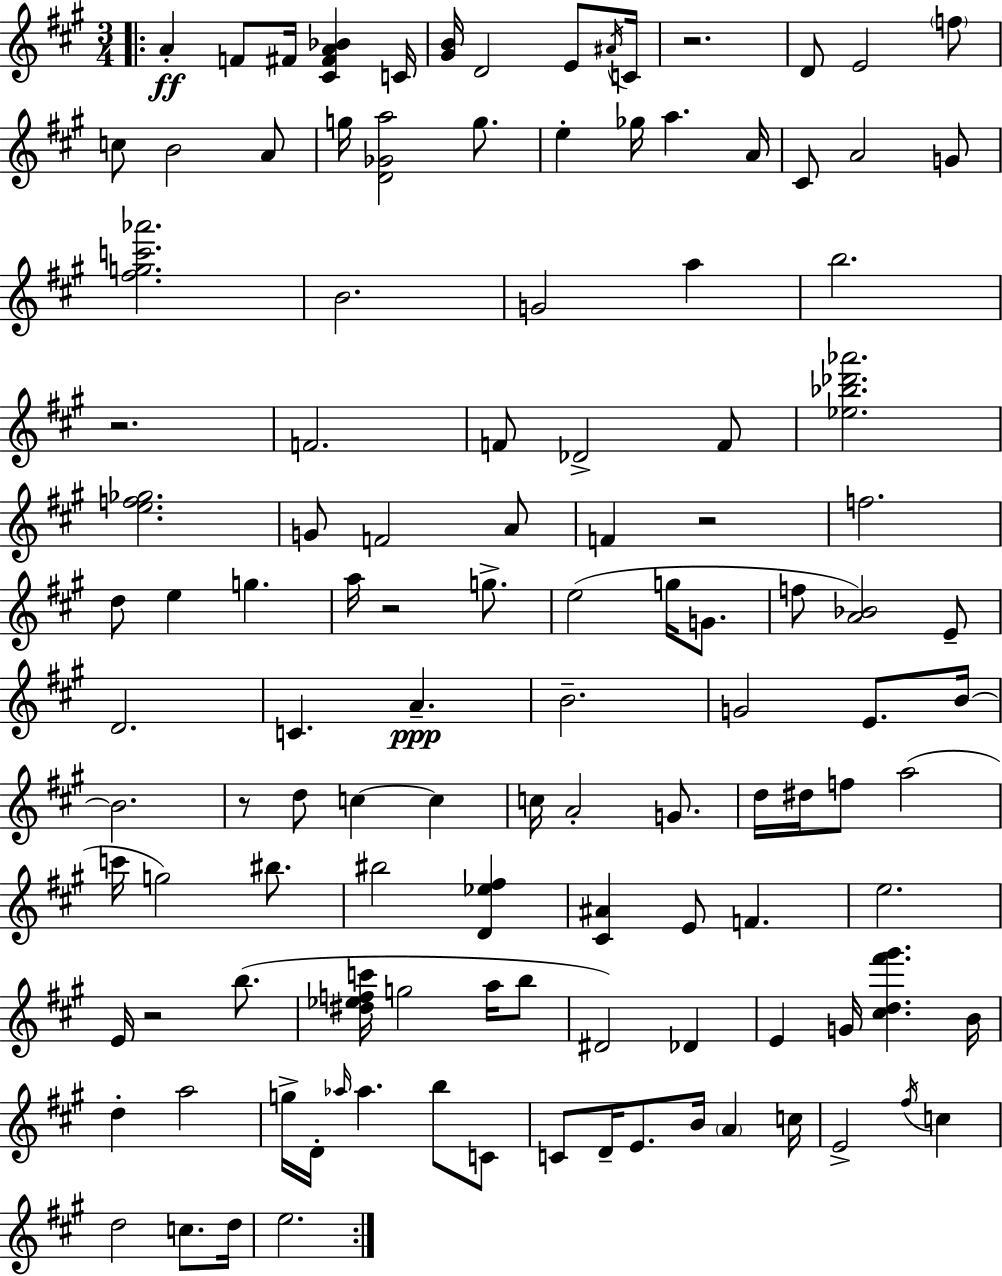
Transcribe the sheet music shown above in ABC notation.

X:1
T:
M:3/4
L:1/8
K:A
|: !ff!.A2 =F ^F/2 [C^FA_B]2 =C/2 | [GB]/2 D4 E {/^A/2} =C/2 | z6 | D E4 =f |
=c B4 A | =g/2 [D_Ga]4 =g3/2 | .e2 _g/2 a3 A/2 | C A4 =G |
[f=g=c'_a']6 | B6 | =G4 a2 | b6 |
z6 | =F6 | =F !accent!_D4 =F | [_e_b_d'_a']6 |
[e=f_g]6 | =G =F4 A | =F2 z4 | =f6 |
d e2 =g3 | a/2 z4 !accent!=g3/2 | (e4 =g/2 =G3/2 | =f [A_B]4) !tenuto!E |
D6 | =C3 !ppp!!tenuto!A3 | !tenuto!B6 | =G4 E3/2 B/2- |
B6 | z d =c2- =c2 | =c/2 .A4 =G3/2 | d/2 ^d/2 =f (a4 |
=c'/2 =g4) ^b3/2 | ^b4 [D_ef]2 | [C^A]2 E =F3 | e6 |
E/2 z4 (b3/2 | [^d_e=f=c']/2 =g4 a/2 b | ^D4) _D2 | E2 =G/2 [cdf'^g']3 B/2 |
.d2 a4 | !accent!=g/2 .D/2 {_a/2} _a3 b =C | =C !tenuto!D/2 E3/2 B/2 A2 =c/2 | !accent!E4 {/f/2} =c2 |
d4 =c3/2 d/2 | e6 :|